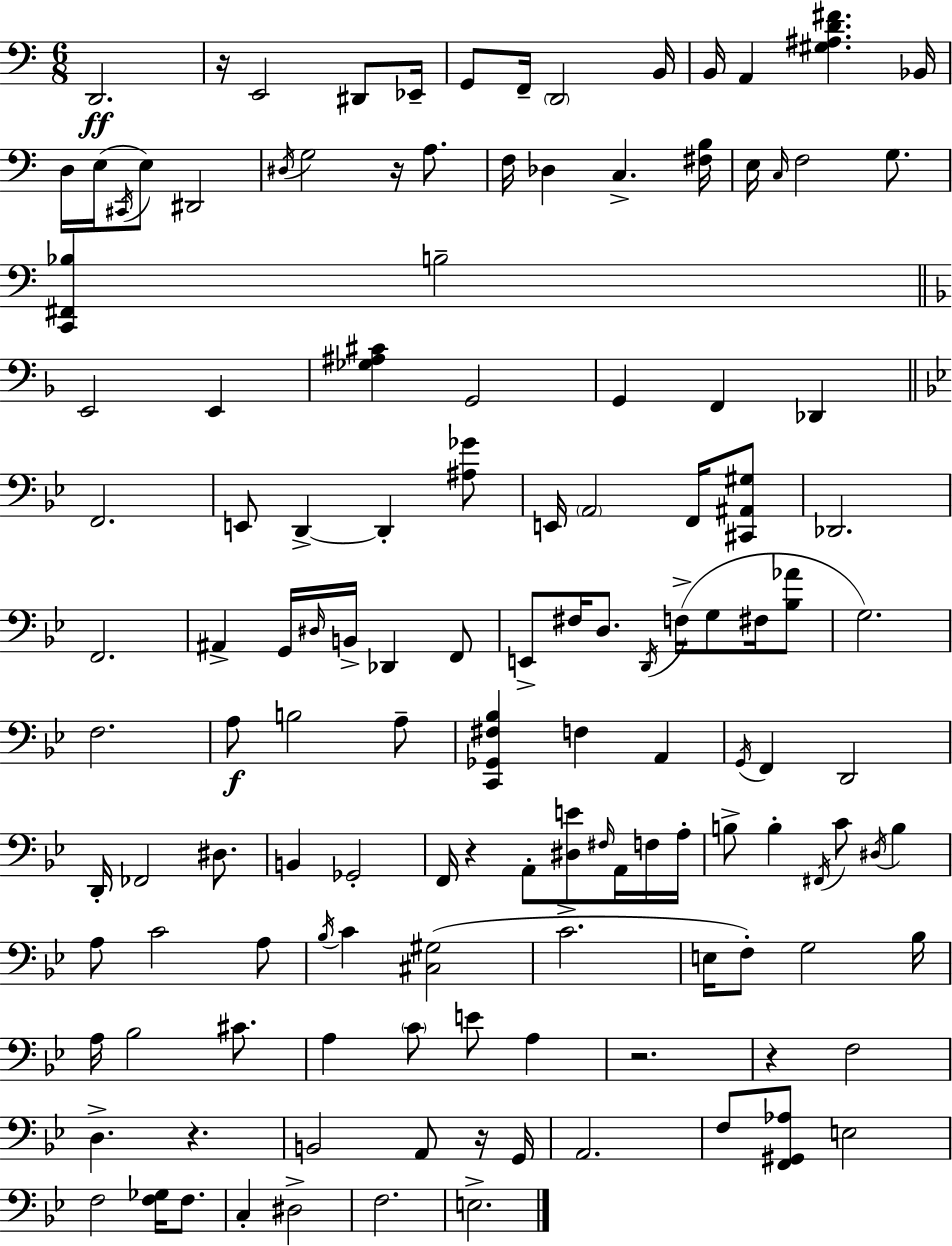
D2/h. R/s E2/h D#2/e Eb2/s G2/e F2/s D2/h B2/s B2/s A2/q [G#3,A#3,D4,F#4]/q. Bb2/s D3/s E3/s {C#2/s} E3/e D#2/h {D#3/s} G3/h R/s A3/e. F3/s Db3/q C3/q. [F#3,B3]/s E3/s {C3/s} F3/h G3/e. [C2,F#2,Bb3]/q B3/h E2/h E2/q [Gb3,A#3,C#4]/q G2/h G2/q F2/q Db2/q F2/h. E2/e D2/q D2/q [A#3,Gb4]/e E2/s A2/h F2/s [C#2,A#2,G#3]/e Db2/h. F2/h. A#2/q G2/s {D#3/s} B2/s Db2/q F2/e E2/e F#3/s D3/e. {D2/s} F3/s G3/e F#3/s [Bb3,Ab4]/e G3/h. F3/h. A3/e B3/h A3/e [C2,Gb2,F#3,Bb3]/q F3/q A2/q {G2/s} F2/q D2/h D2/s Fb2/h D#3/e. B2/q Gb2/h F2/s R/q A2/e [D#3,E4]/e {F#3/s} A2/s F3/s A3/s B3/e B3/q {F#2/s} C4/e {D#3/s} B3/q A3/e C4/h A3/e {Bb3/s} C4/q [C#3,G#3]/h C4/h. E3/s F3/e G3/h Bb3/s A3/s Bb3/h C#4/e. A3/q C4/e E4/e A3/q R/h. R/q F3/h D3/q. R/q. B2/h A2/e R/s G2/s A2/h. F3/e [F2,G#2,Ab3]/e E3/h F3/h [F3,Gb3]/s F3/e. C3/q D#3/h F3/h. E3/h.